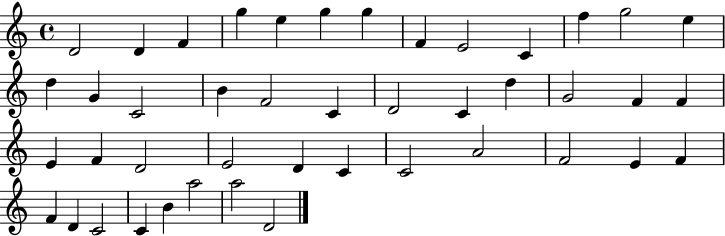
D4/h D4/q F4/q G5/q E5/q G5/q G5/q F4/q E4/h C4/q F5/q G5/h E5/q D5/q G4/q C4/h B4/q F4/h C4/q D4/h C4/q D5/q G4/h F4/q F4/q E4/q F4/q D4/h E4/h D4/q C4/q C4/h A4/h F4/h E4/q F4/q F4/q D4/q C4/h C4/q B4/q A5/h A5/h D4/h